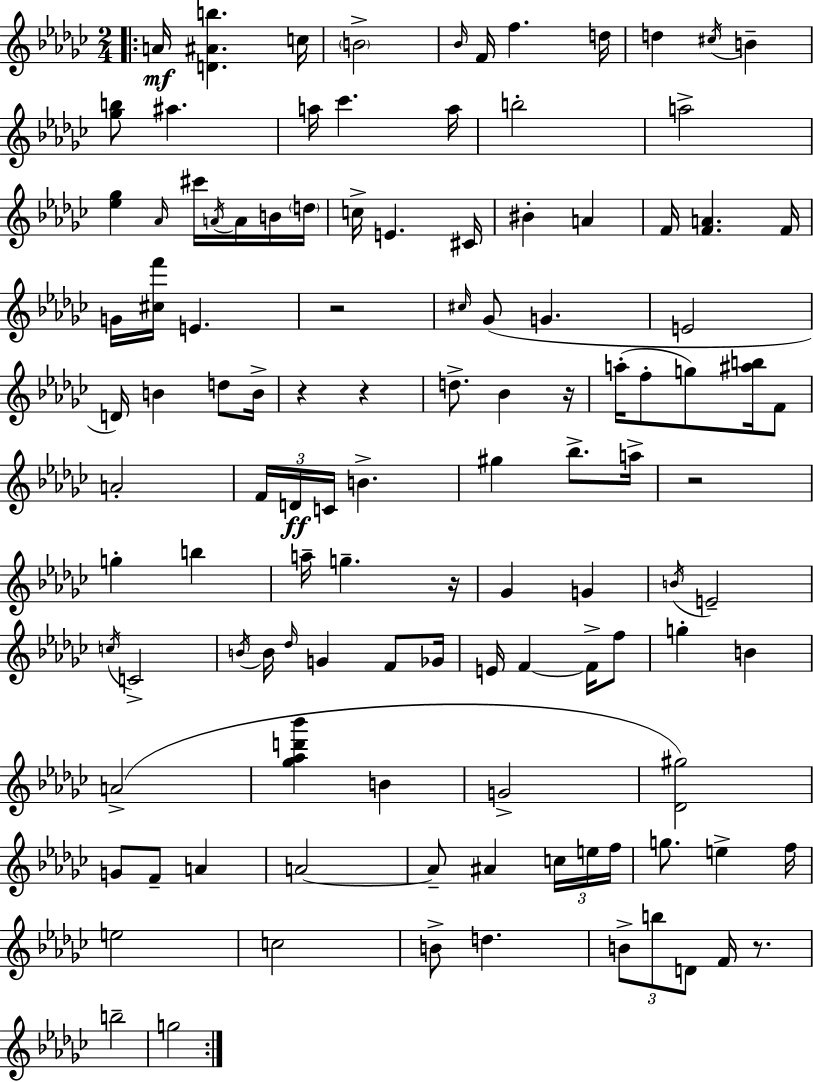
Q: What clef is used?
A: treble